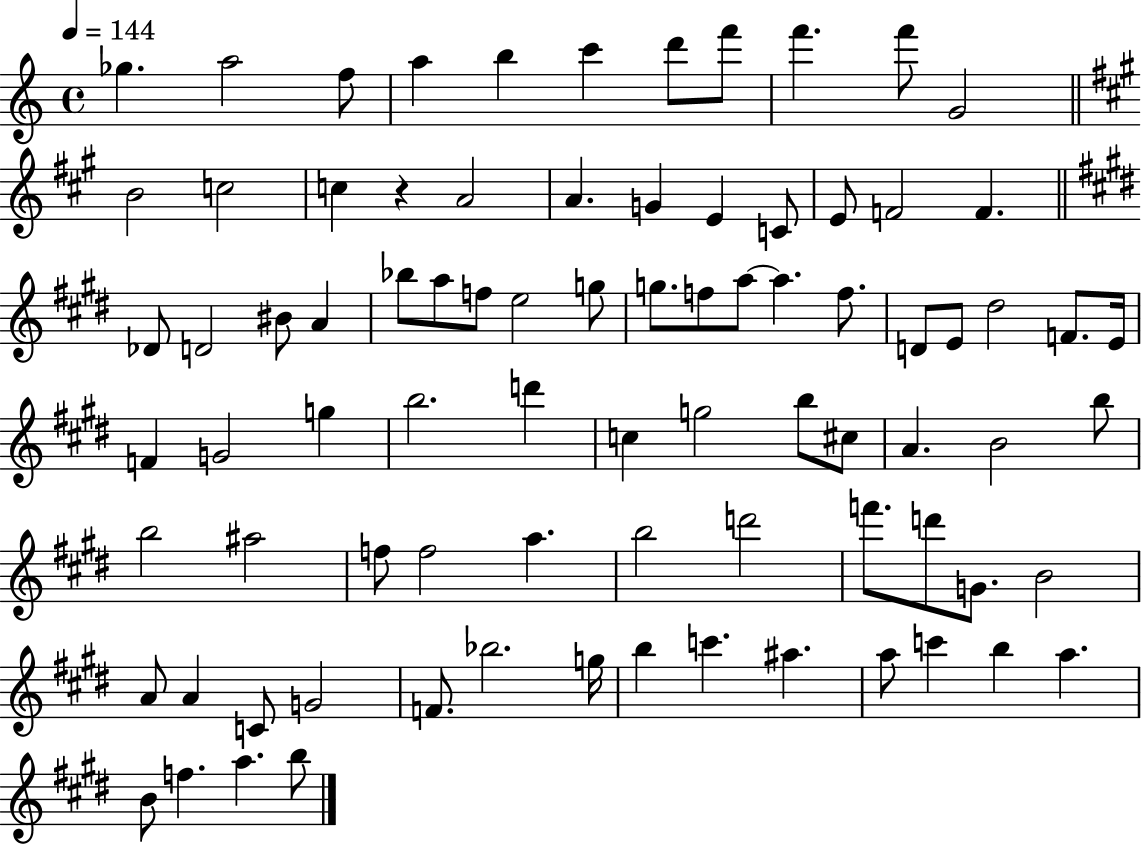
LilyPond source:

{
  \clef treble
  \time 4/4
  \defaultTimeSignature
  \key c \major
  \tempo 4 = 144
  ges''4. a''2 f''8 | a''4 b''4 c'''4 d'''8 f'''8 | f'''4. f'''8 g'2 | \bar "||" \break \key a \major b'2 c''2 | c''4 r4 a'2 | a'4. g'4 e'4 c'8 | e'8 f'2 f'4. | \break \bar "||" \break \key e \major des'8 d'2 bis'8 a'4 | bes''8 a''8 f''8 e''2 g''8 | g''8. f''8 a''8~ a''4. f''8. | d'8 e'8 dis''2 f'8. e'16 | \break f'4 g'2 g''4 | b''2. d'''4 | c''4 g''2 b''8 cis''8 | a'4. b'2 b''8 | \break b''2 ais''2 | f''8 f''2 a''4. | b''2 d'''2 | f'''8. d'''8 g'8. b'2 | \break a'8 a'4 c'8 g'2 | f'8. bes''2. g''16 | b''4 c'''4. ais''4. | a''8 c'''4 b''4 a''4. | \break b'8 f''4. a''4. b''8 | \bar "|."
}